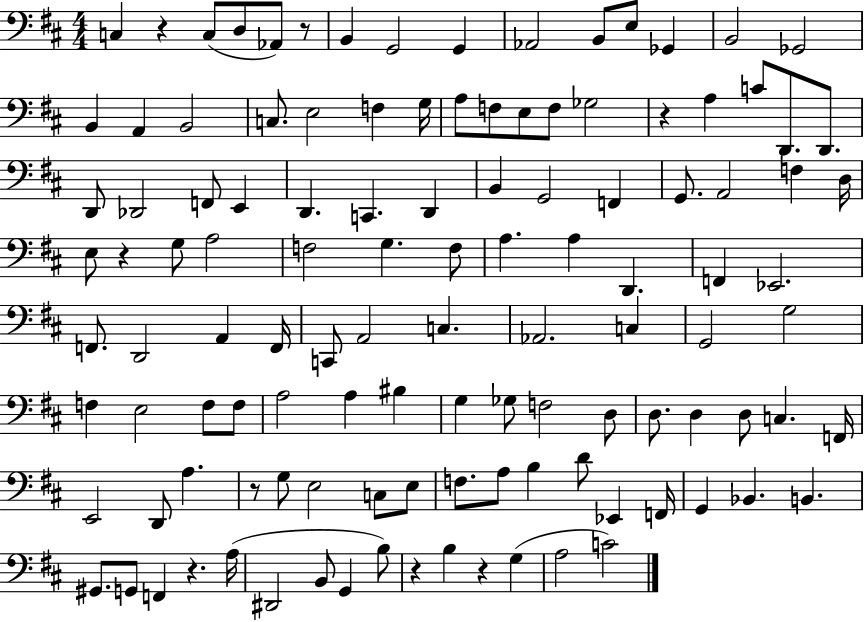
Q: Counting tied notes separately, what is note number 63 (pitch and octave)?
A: C3